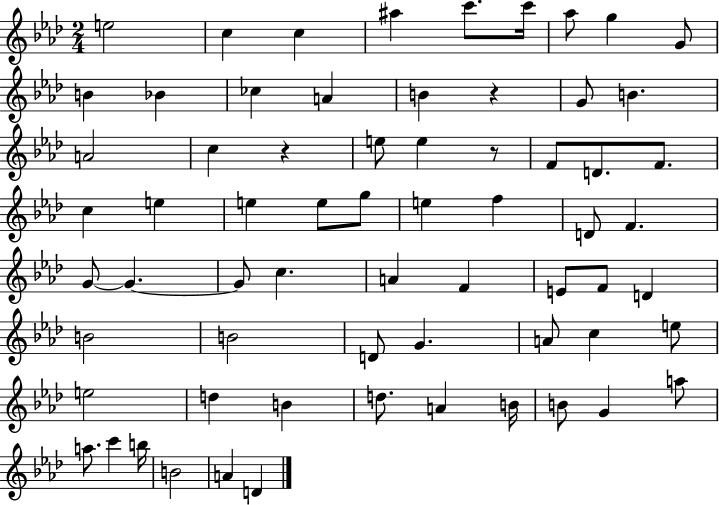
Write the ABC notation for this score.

X:1
T:
M:2/4
L:1/8
K:Ab
=e4 | c2 c2 | ^a2 c'3/2 c'/2 | a g2 G |
=B2 _B2 | _c2 =A2 | =B2 z2 | G =B3 |
=A4 | c2 z2 | =e =e2 z | F =D3/2 F3/2 |
c2 =e2 | =e2 =e g | =e2 f2 | =D F3 |
G- G3- | G c3 | =A2 F2 | =E F =D2 |
=B4 | =B4 | =D G3 | =A c2 =e |
=e4 | =d2 =B2 | =d3/2 =A2 =B/2 | =B G2 =a |
=a3/2 c'2 =b/2 | =B4 | =A2 =D2 |]